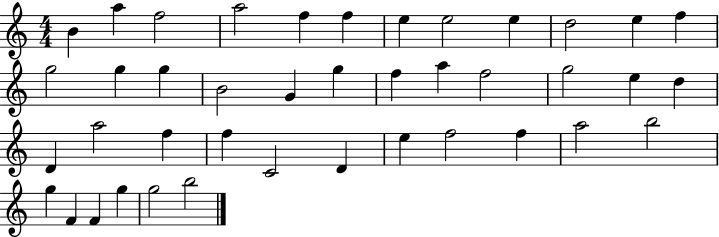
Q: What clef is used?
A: treble